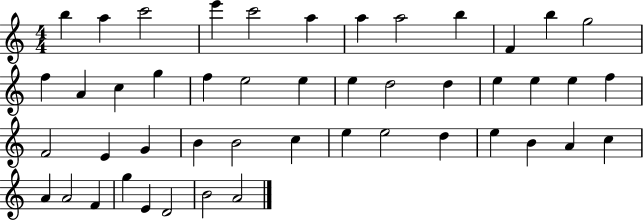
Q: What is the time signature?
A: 4/4